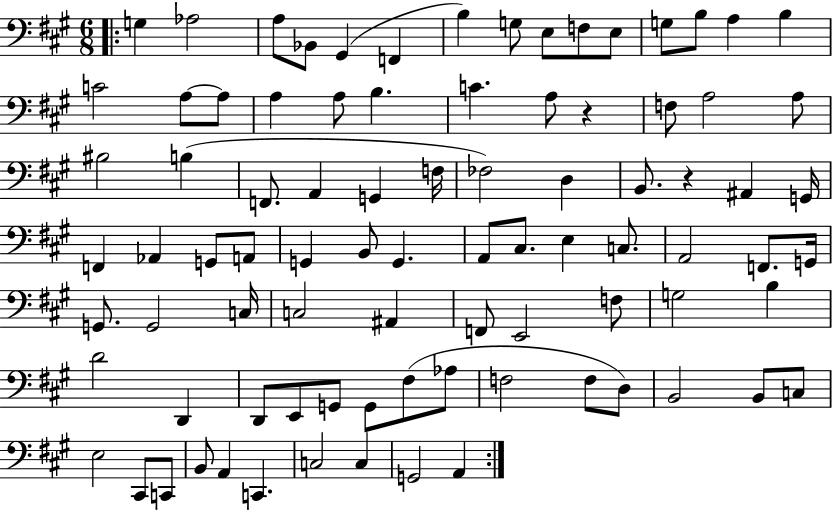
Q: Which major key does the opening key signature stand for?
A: A major